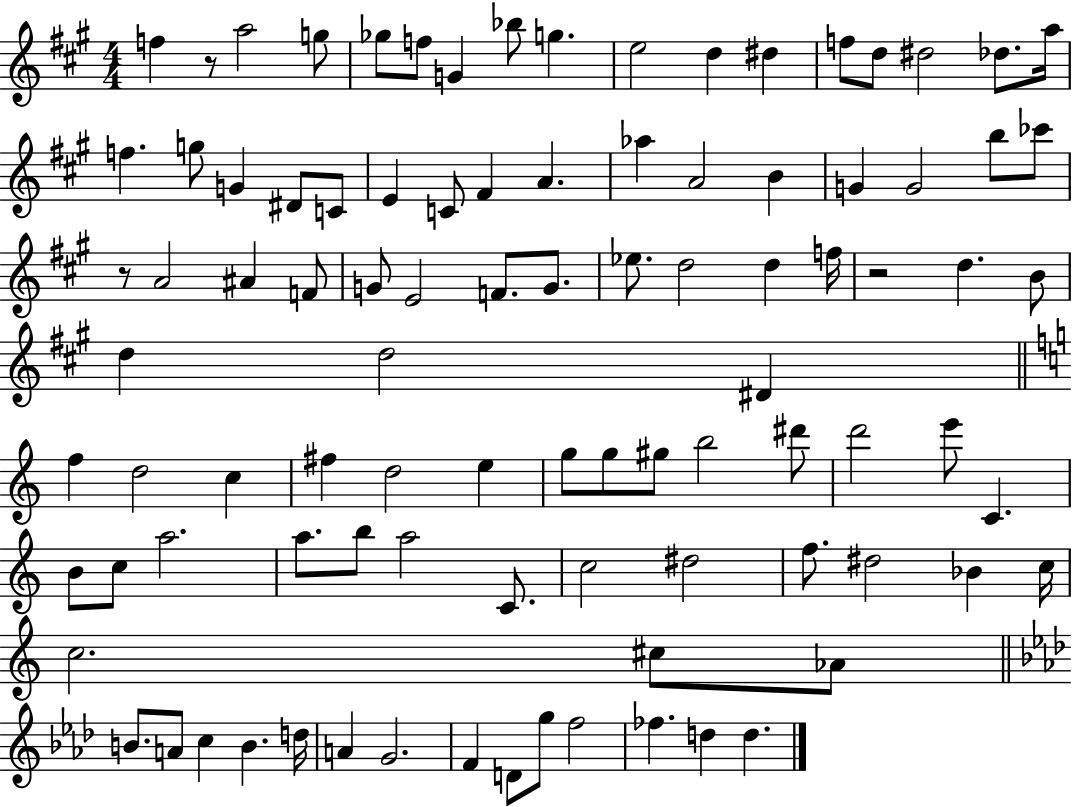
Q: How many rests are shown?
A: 3